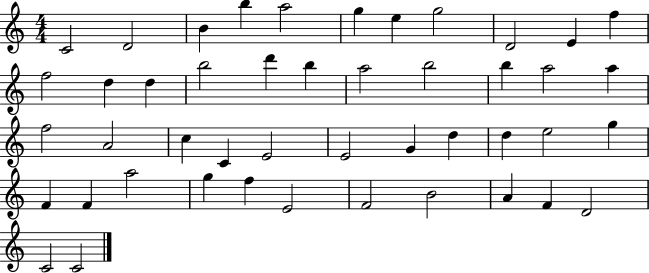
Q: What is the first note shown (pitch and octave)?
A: C4